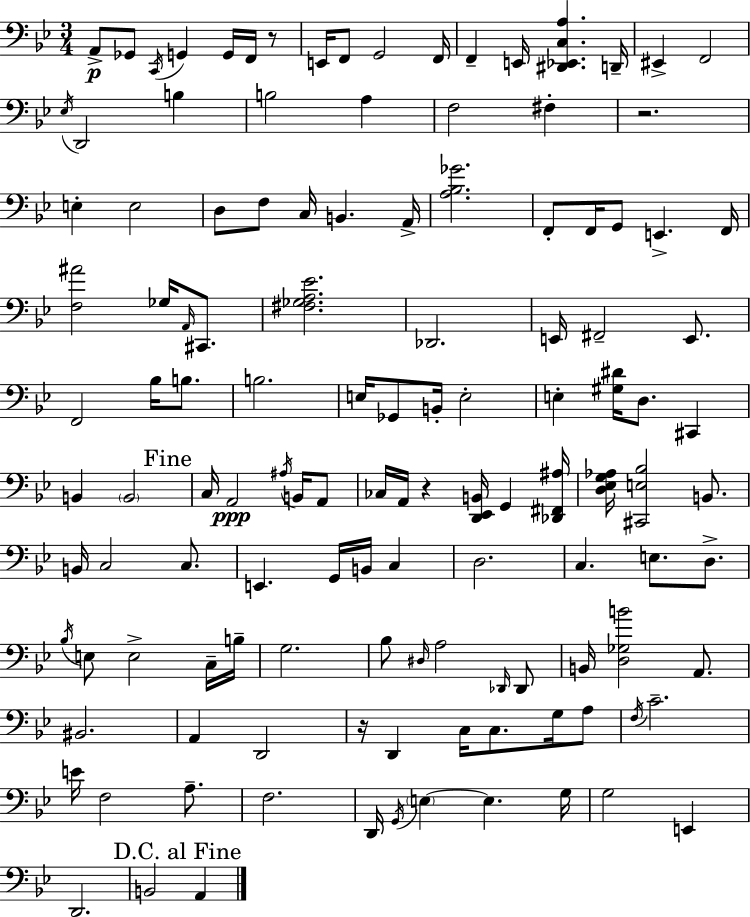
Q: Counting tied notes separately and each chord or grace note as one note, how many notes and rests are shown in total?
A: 125